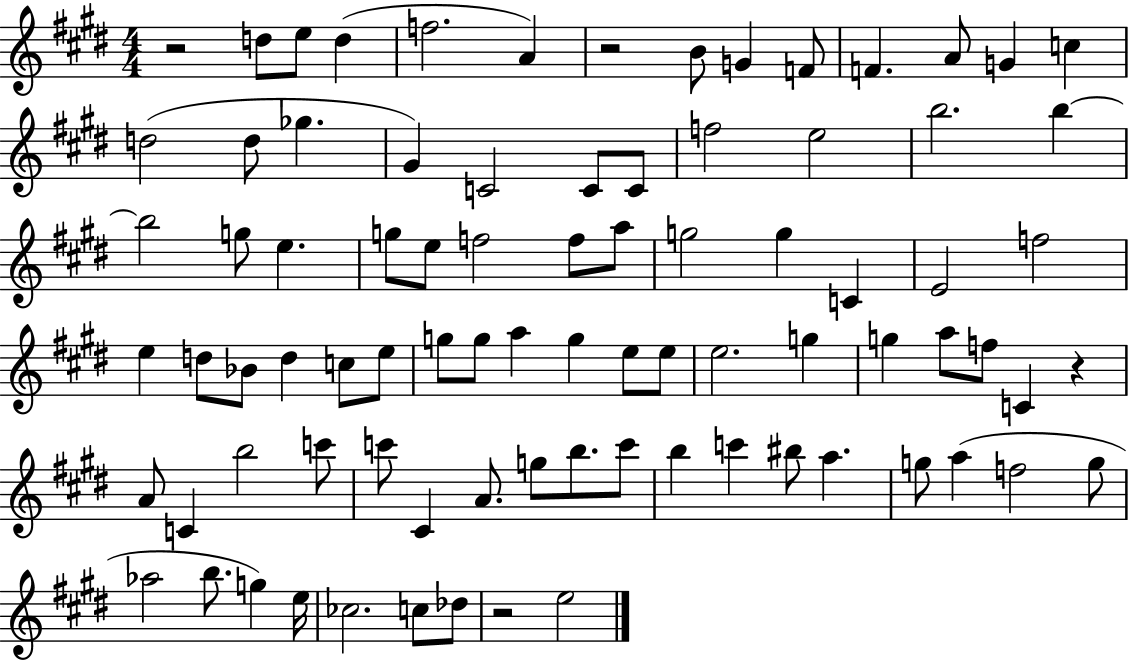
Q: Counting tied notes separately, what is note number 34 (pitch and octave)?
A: C4